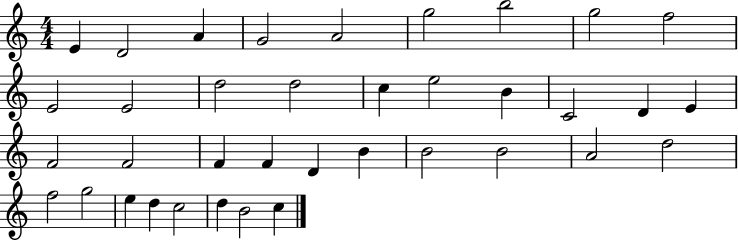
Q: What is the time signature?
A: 4/4